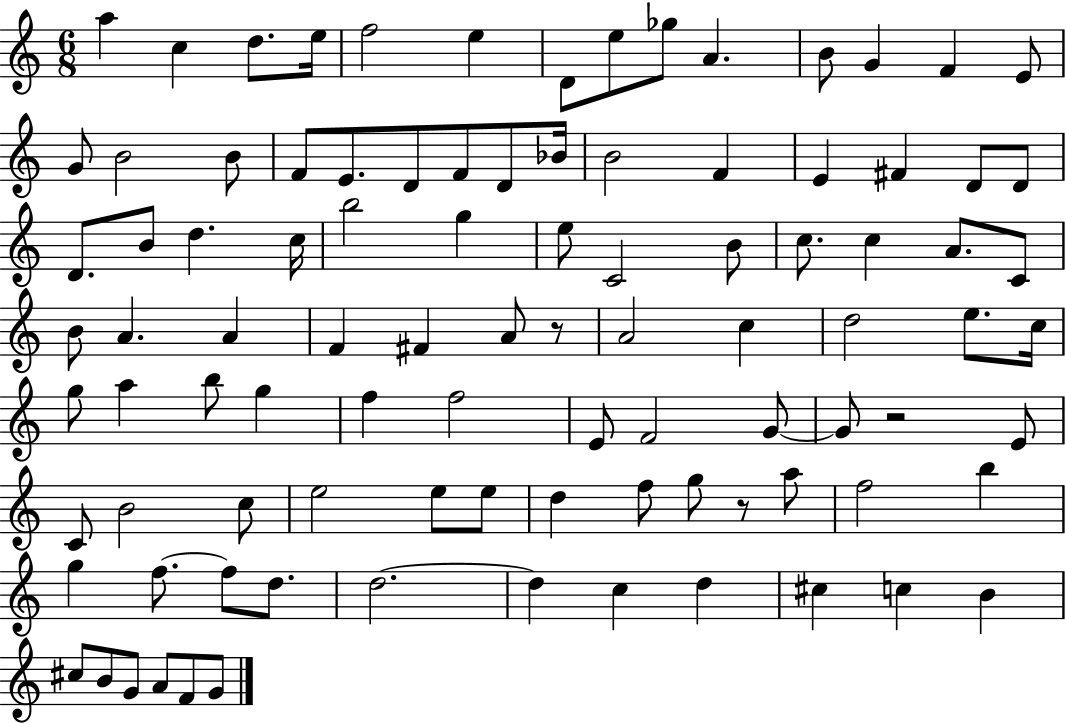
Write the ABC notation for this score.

X:1
T:
M:6/8
L:1/8
K:C
a2 c2 d3/2 e/2 | f4 e2 | D e _g A3 | B G2 F2 E |
G B4 B | F E3/2 D F D _B/2 | B4 F2 | E2 ^F2 D D |
D3/2 B d3 c/2 | b4 g2 | e C4 B | c3/2 c2 A3/2 C |
B A3 A2 | F2 ^F2 A z | A4 c2 | d4 e3/2 c/2 |
g a2 b g2 | f2 f4 | E F4 G- | G z4 E |
C B4 c | e4 e e | d2 f g z a | f4 b2 |
g2 f3/2- f d3/2 | d6- | d2 c2 d2 | ^c2 =c2 B2 |
^c B G A F G |]